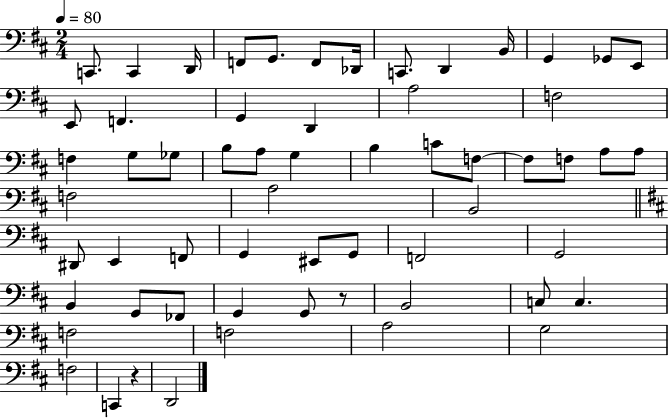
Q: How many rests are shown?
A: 2